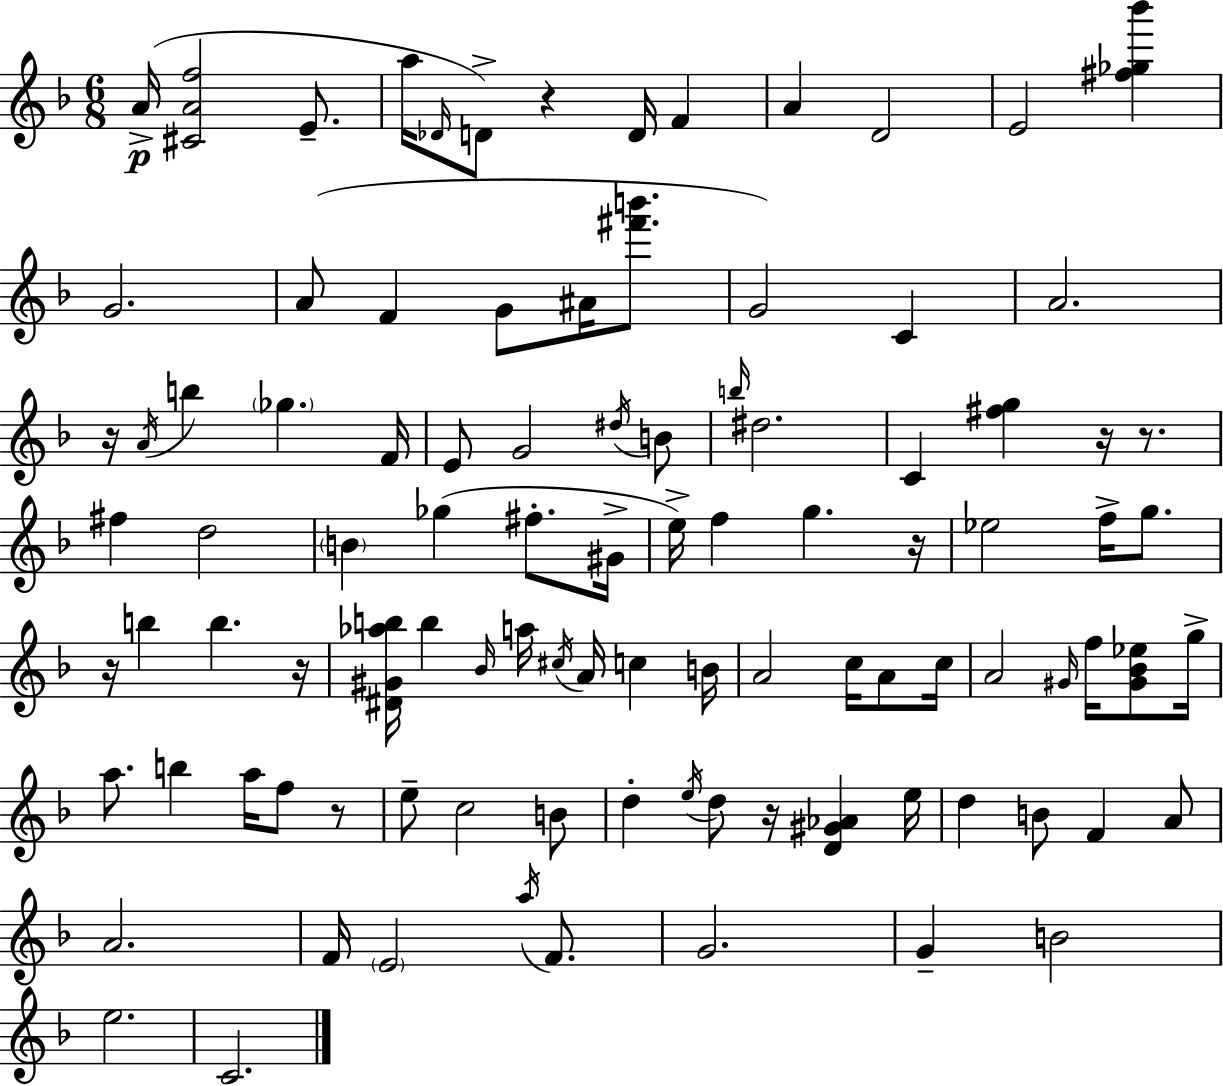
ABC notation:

X:1
T:
M:6/8
L:1/8
K:F
(!p!!accent!A/2 [^CAf]4 !tenuto!E3/2 | a/2 {_D/2} !accent!=D) z2 =D/2 F2 | A2 D4 | E4 [^f_gb']2 |
G6 | (A F2 G ^A/2 [^f'=b']3/2 | G4) C2 | A6 |
z/2 {/A/2} =b2 _g3 F/2 | E G4 {/^d/2} =B | {=b/2} ^d6 | C2 [^fg]2 z/2 z3/2 |
^f2 d4 | =B2 (_g2 .^f3/2 !accent!^G/2 | !accent!e/2) f2 g3 z/2 | _e4 !accent!f/2 g3/2 |
z/2 =b2 =b3 z/2 | [^D^G_a=b]/2 =b2 {_B/2} =a/2 {/^c/2} =A/2 =c2 =B/2 | A4 c/2 A c/2 | A4 {^G/2} f/2 [^GB_e] !accent!=g/2 |
a3/2 =b2 a/2 f z | !tenuto!e c4 =B | .d2 {/e/2} d z/2 [D^G_A]2 e/2 | d2 =B F2 A |
A6 | F/2 E4 {/a/2} F3/2 | G6 | !tenuto!G2 =B4 |
e6 | C6 |]